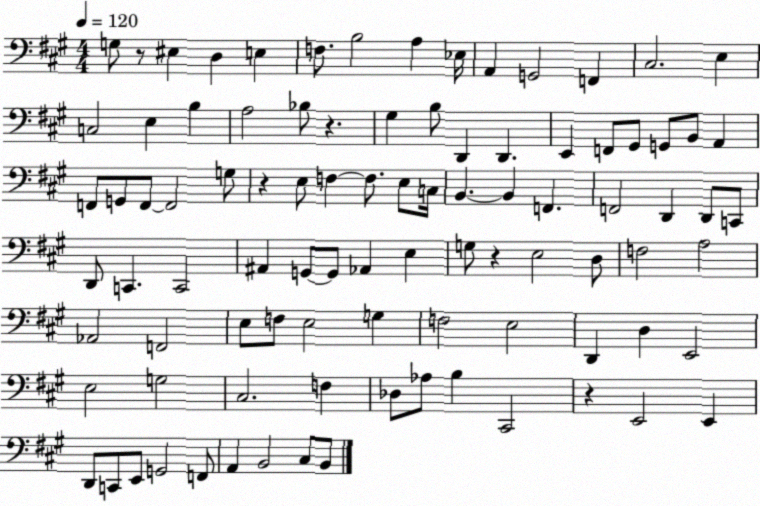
X:1
T:
M:4/4
L:1/8
Q:1/4=120
K:A clef=bass
=G, z ^E,2 D,2 =E,2 | =F,3/2 B,4 A,2 _E,/2 | A,,2 =G,,4 =F,,2 | C,6 E,2 |
=C,4 E,2 B,2 | A,4 _B, z3 | G,2 B, D,,2 D,,3 | E,,2 =F,, G,, =G,, B,, A,,2 |
=F,, =G,, =F,,- =F,,4 =G, | z2 E, =F,2- =F,3/2 E, =C,/2 | B,,3- B,,2 =F,,3 | =F,,4 D,,2 D,, =C,, |
D,, =C,,3 =C,,4 | ^A,,2 =G,,- =G,, _A,,2 E,2 | =G, z2 E,4 D, | =F,4 A,4 |
_A,,4 =F,,4 | E, =F, E,4 =G,2 | =F,4 E,4 | D,,2 D,2 E,,4 |
E,4 =G,4 | C,6 =F,2 | _D, _A, B,2 C,,4 | z2 E,,4 E,,2 |
D,, =C,, E,, =G,,4 =F,, | A,,2 B,,4 C, B,, |]